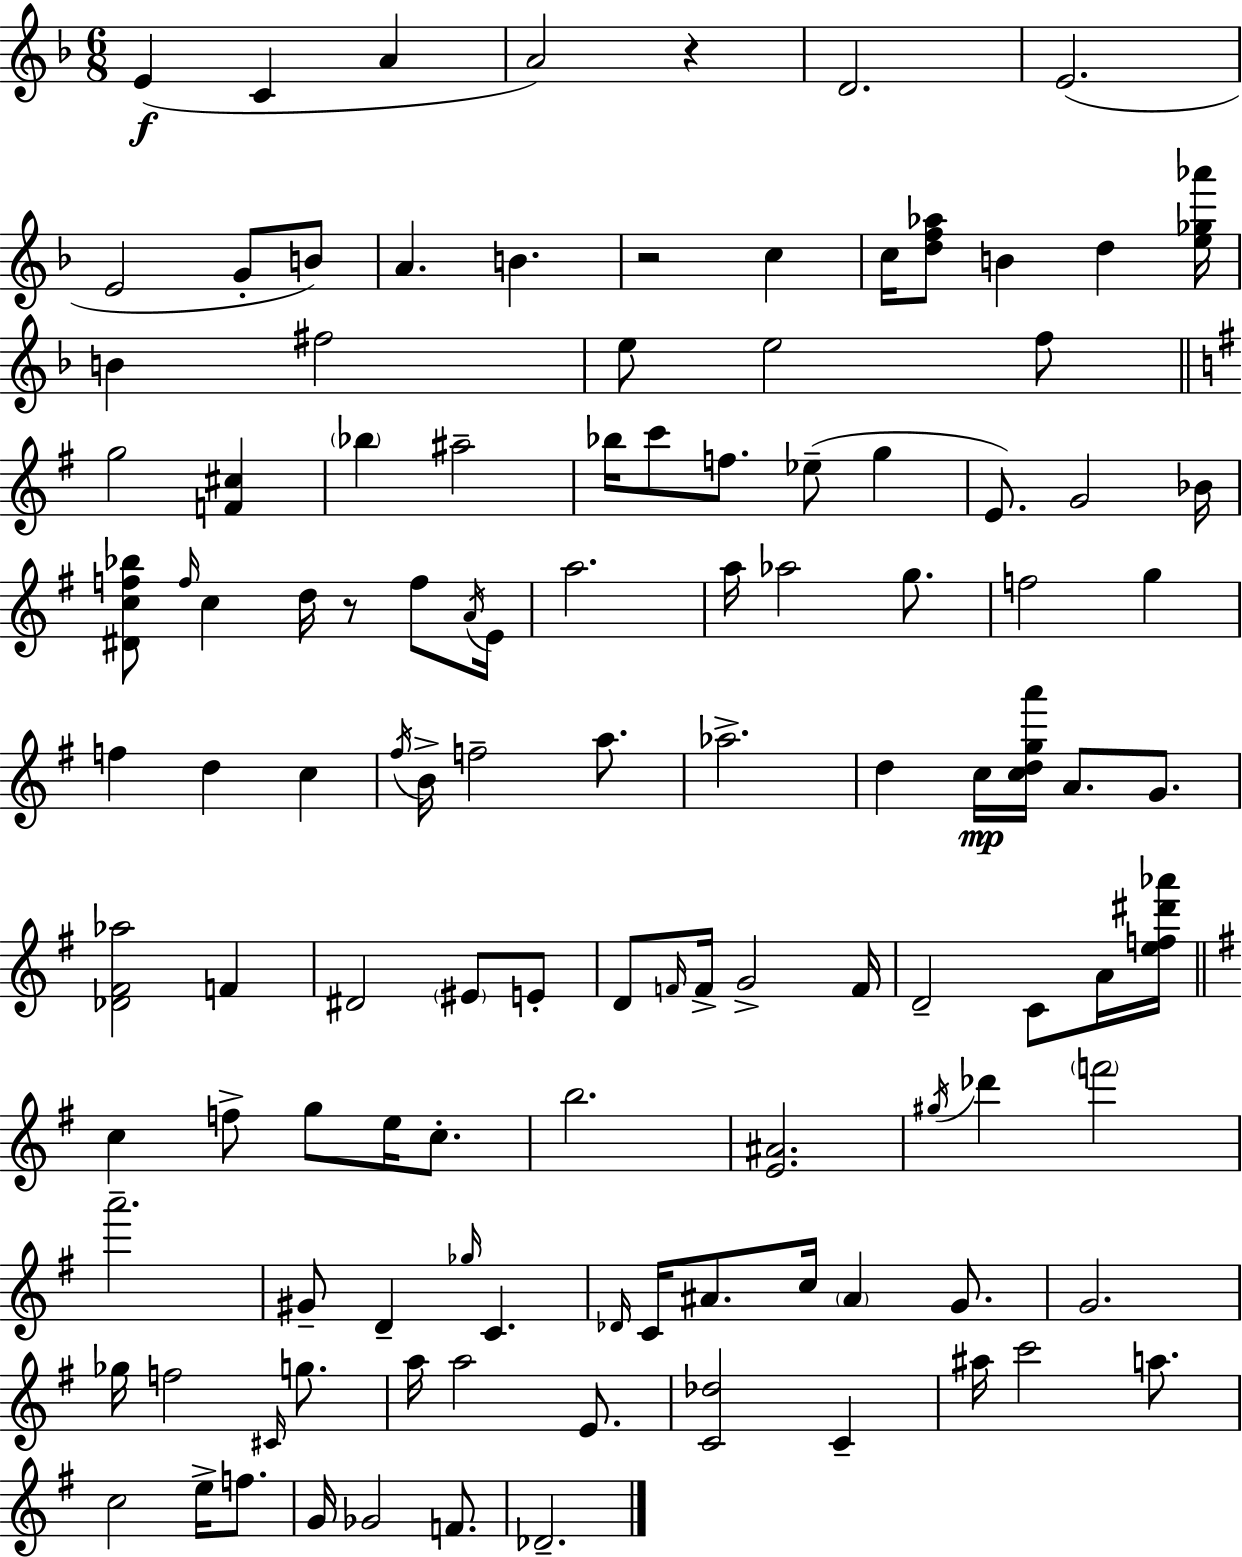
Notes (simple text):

E4/q C4/q A4/q A4/h R/q D4/h. E4/h. E4/h G4/e B4/e A4/q. B4/q. R/h C5/q C5/s [D5,F5,Ab5]/e B4/q D5/q [E5,Gb5,Ab6]/s B4/q F#5/h E5/e E5/h F5/e G5/h [F4,C#5]/q Bb5/q A#5/h Bb5/s C6/e F5/e. Eb5/e G5/q E4/e. G4/h Bb4/s [D#4,C5,F5,Bb5]/e {F5/s} C5/q D5/s R/e F5/e {A4/s} E4/s A5/h. A5/s Ab5/h G5/e. F5/h G5/q F5/q D5/q C5/q {F#5/s} B4/s F5/h A5/e. Ab5/h. D5/q C5/s [C5,D5,G5,A6]/s A4/e. G4/e. [Db4,F#4,Ab5]/h F4/q D#4/h E#4/e E4/e D4/e {F4/s} F4/s G4/h F4/s D4/h C4/e A4/s [E5,F5,D#6,Ab6]/s C5/q F5/e G5/e E5/s C5/e. B5/h. [E4,A#4]/h. {G#5/s} Db6/q F6/h A6/h. G#4/e D4/q {Gb5/s} C4/q. {Db4/s} C4/s A#4/e. C5/s A#4/q G4/e. G4/h. Gb5/s F5/h {C#4/s} G5/e. A5/s A5/h E4/e. [C4,Db5]/h C4/q A#5/s C6/h A5/e. C5/h E5/s F5/e. G4/s Gb4/h F4/e. Db4/h.